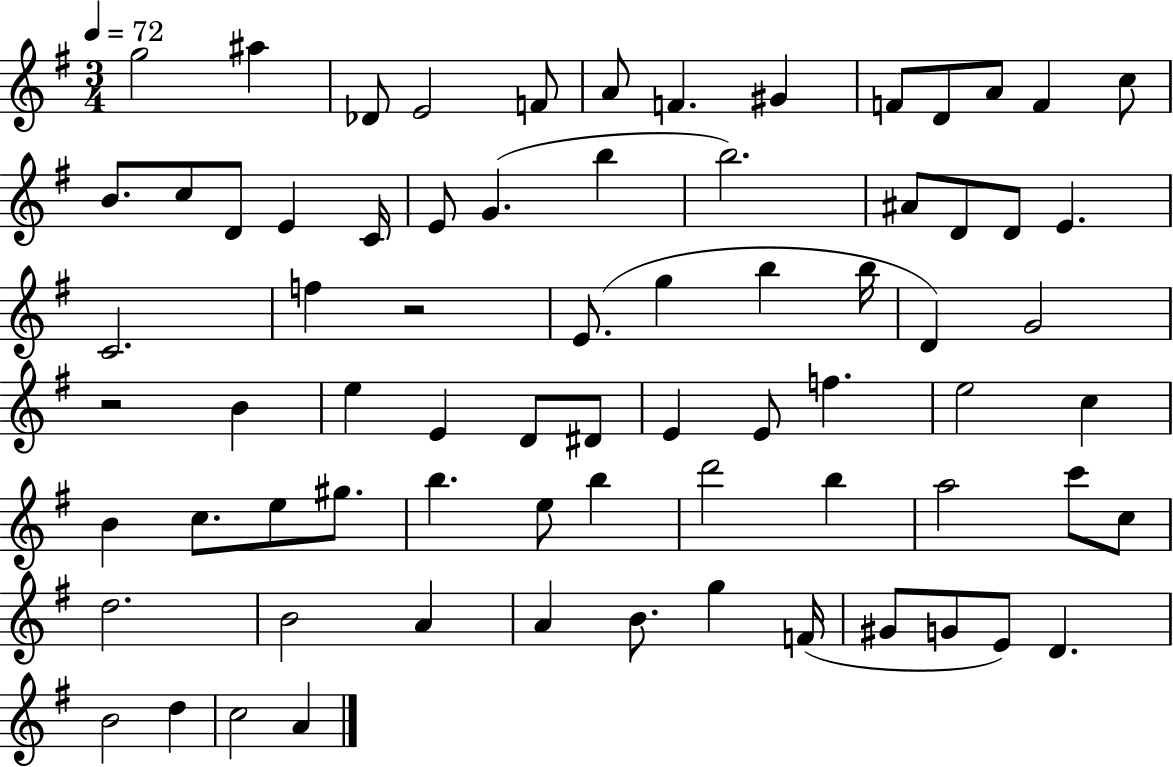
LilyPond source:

{
  \clef treble
  \numericTimeSignature
  \time 3/4
  \key g \major
  \tempo 4 = 72
  g''2 ais''4 | des'8 e'2 f'8 | a'8 f'4. gis'4 | f'8 d'8 a'8 f'4 c''8 | \break b'8. c''8 d'8 e'4 c'16 | e'8 g'4.( b''4 | b''2.) | ais'8 d'8 d'8 e'4. | \break c'2. | f''4 r2 | e'8.( g''4 b''4 b''16 | d'4) g'2 | \break r2 b'4 | e''4 e'4 d'8 dis'8 | e'4 e'8 f''4. | e''2 c''4 | \break b'4 c''8. e''8 gis''8. | b''4. e''8 b''4 | d'''2 b''4 | a''2 c'''8 c''8 | \break d''2. | b'2 a'4 | a'4 b'8. g''4 f'16( | gis'8 g'8 e'8) d'4. | \break b'2 d''4 | c''2 a'4 | \bar "|."
}